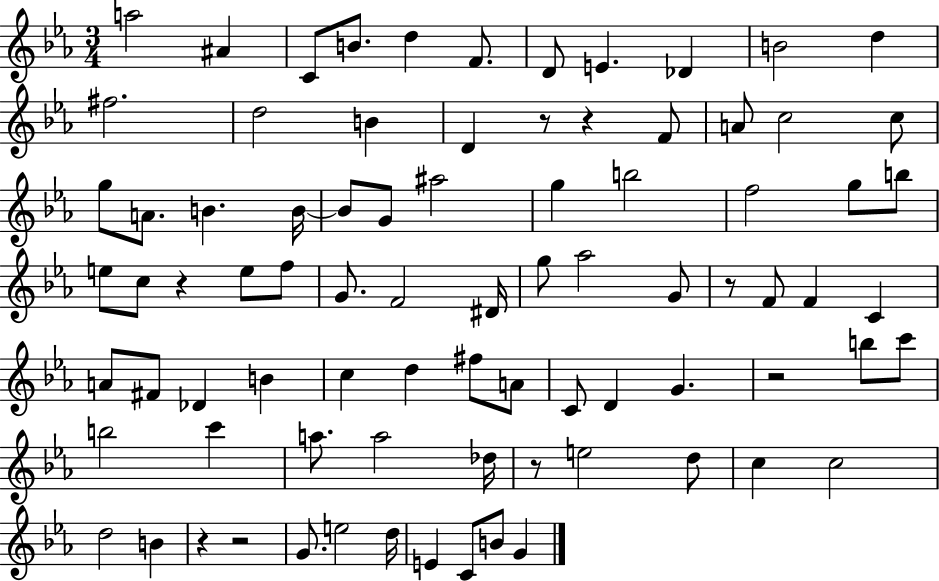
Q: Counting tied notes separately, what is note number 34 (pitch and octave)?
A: E5